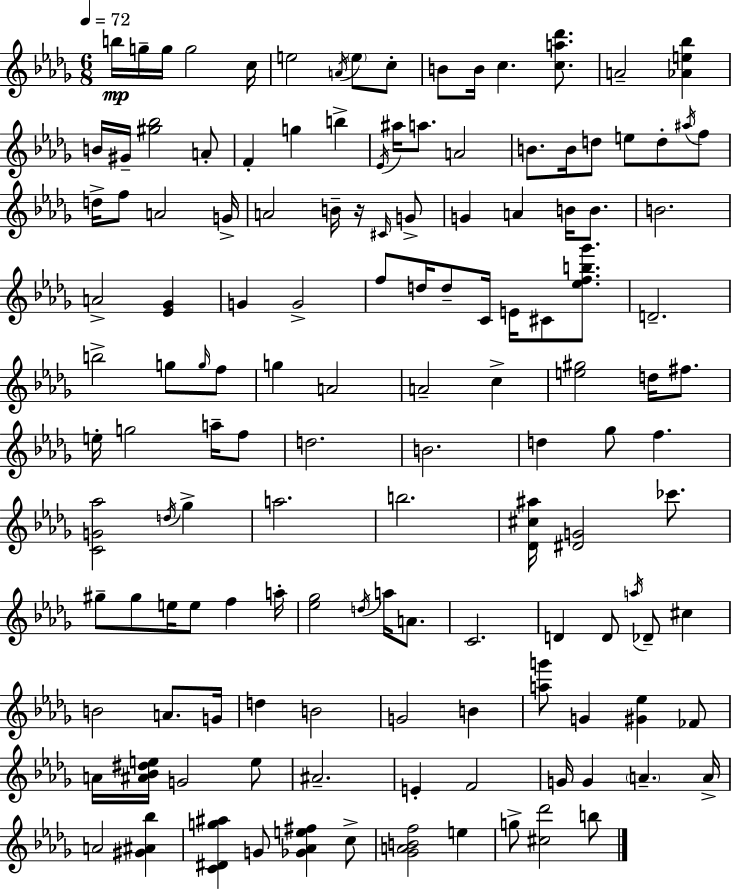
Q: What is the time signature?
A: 6/8